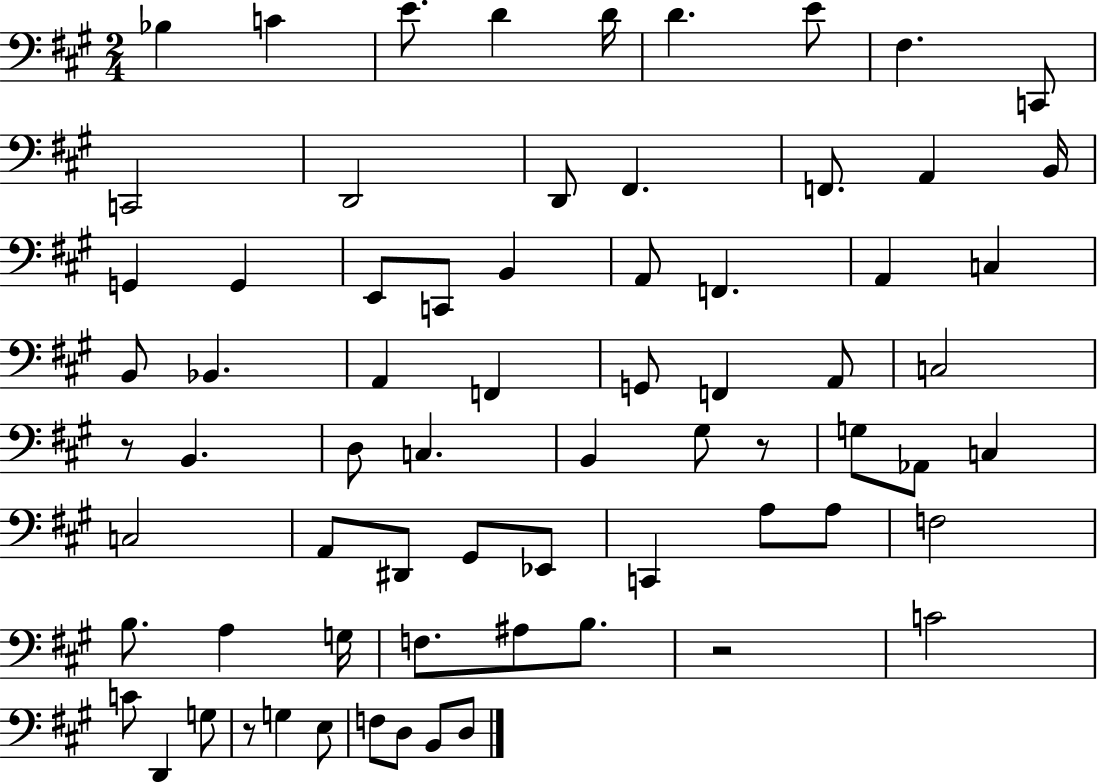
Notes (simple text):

Bb3/q C4/q E4/e. D4/q D4/s D4/q. E4/e F#3/q. C2/e C2/h D2/h D2/e F#2/q. F2/e. A2/q B2/s G2/q G2/q E2/e C2/e B2/q A2/e F2/q. A2/q C3/q B2/e Bb2/q. A2/q F2/q G2/e F2/q A2/e C3/h R/e B2/q. D3/e C3/q. B2/q G#3/e R/e G3/e Ab2/e C3/q C3/h A2/e D#2/e G#2/e Eb2/e C2/q A3/e A3/e F3/h B3/e. A3/q G3/s F3/e. A#3/e B3/e. R/h C4/h C4/e D2/q G3/e R/e G3/q E3/e F3/e D3/e B2/e D3/e